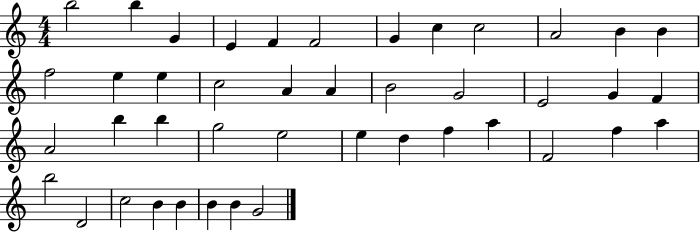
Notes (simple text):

B5/h B5/q G4/q E4/q F4/q F4/h G4/q C5/q C5/h A4/h B4/q B4/q F5/h E5/q E5/q C5/h A4/q A4/q B4/h G4/h E4/h G4/q F4/q A4/h B5/q B5/q G5/h E5/h E5/q D5/q F5/q A5/q F4/h F5/q A5/q B5/h D4/h C5/h B4/q B4/q B4/q B4/q G4/h